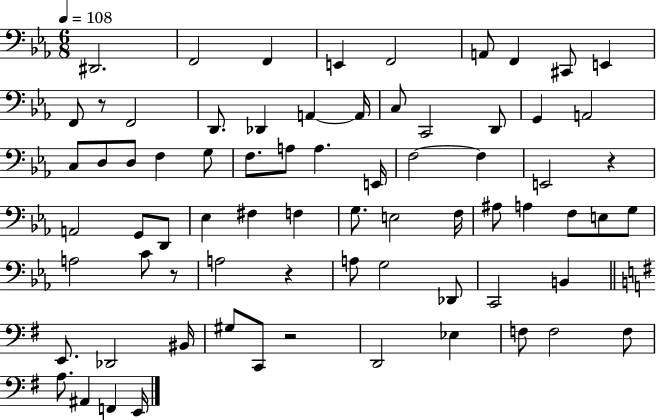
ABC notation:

X:1
T:
M:6/8
L:1/8
Q:1/4=108
K:Eb clef=bass
^D,,6 | F,,4 F,,2 | =E,,2 F,,4 | =A,, F,,2 ^C,, =E,,2 |
F,, z F,,4 | D,,3/2 _D,,2 =A,,2- =A,,/2 | C, C,,4 D,, | G,,2 =A,,4 |
C, D, D, F,2 G, | F,3/2 =A, =A,3 =E,,/2 | F,4- F,2 | =E,,4 z2 |
=A,,4 G,, D,, | E,2 ^F,2 =F,2 | G,3/2 =E,4 F,/2 | ^A, =A,2 F, =E, G, |
=A,4 C z | =A,4 z2 | =A, G,4 _D,, | C,,4 =B,,2 ||
K:G clef=bass
E,,3/2 _D,,4 ^B,,/2 | ^G, C,, z4 | D,,4 _E,2 | =F, =F,4 =F, |
A,3/2 ^A,,2 =F,,2 E,,/2 |]